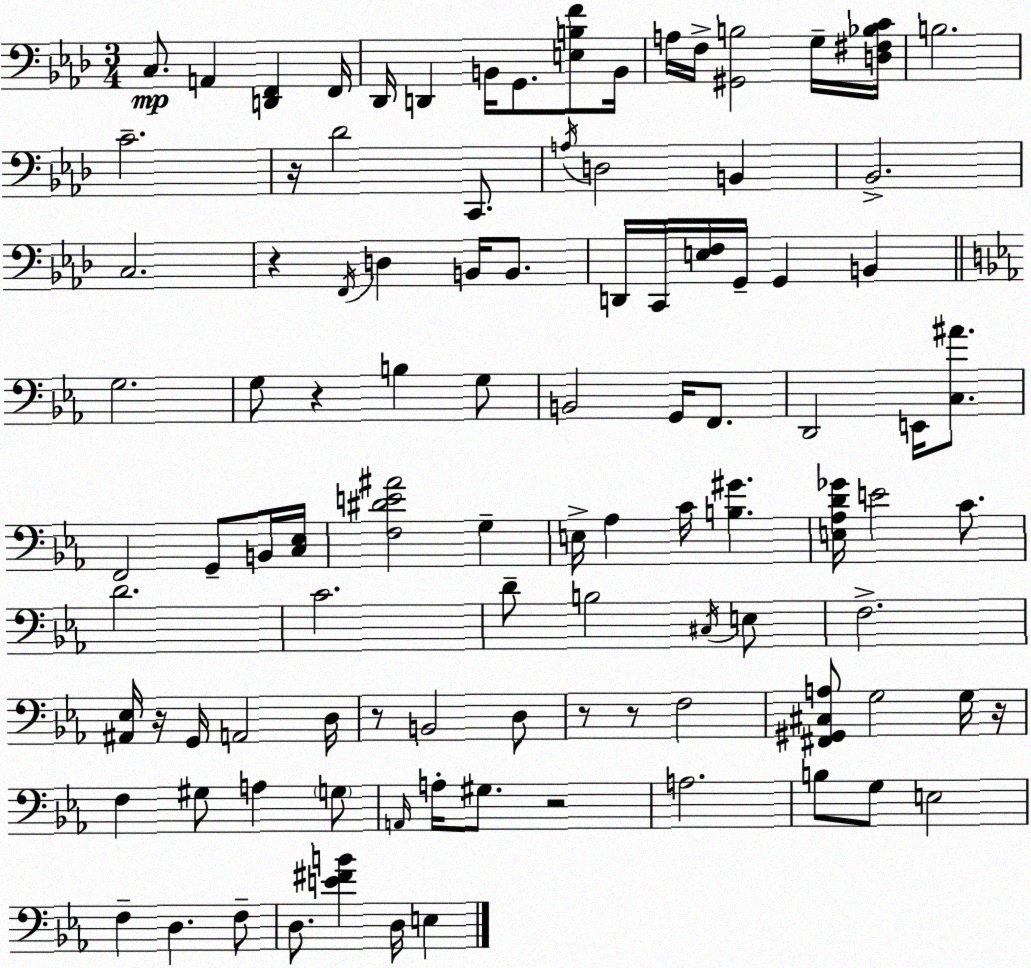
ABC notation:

X:1
T:
M:3/4
L:1/8
K:Fm clef=bass
!mp!C,3/2 =A,,2 [=D,,F,,]2 F,,/2 | D,,/2 =D,,2 =B,,/2 G,,3/2 [=E,=B,F] =B,,/2 | =A,/2 !accent!F,/2 [^G,,=B,]4 !tenuto!=G,/2 [=D,^F,_B,C]/2 | =B,6 |
!tenuto!C6 | z/2 D4 C,,3/2 | {/=A,/2} =D,4 =B,,2 | !accent!B,,6 |
C,6 | z2 {/F,,/2} =D,2 =B,,/2 =B,,3/2 | =D,,/2 C,,/2 [=E,F,]/2 !tenuto!G,,/2 G,,2 =B,,2 ||
K:Eb clef=bass
G,6 | G, z2 =B,2 G, | =B,,4 G,,/2 F,,3/2 | D,,4 =E,,/2 [C,^A]3/2 |
F,,4 !tenuto!G,, =B,,/2 [C,E,]/2 | [F,^D=E^A]4 !tenuto!G,2 | !accent!=E,/2 A,2 C/2 [=B,^G]3 | [=E,A,D_G]/2 =E4 C3/2 |
D6 | C6 | !tenuto!D =B,4 {/^C,/2} =E, | !accent!F,6 |
[^A,,E,]/2 z/2 G,,/2 =A,,4 D,/2 | z =B,,4 D, | z z F,4 | [^F,,^G,,^C,=A,] =G,4 =G,/2 z/2 |
F,2 ^G, =A,2 =G, | {=A,,/2} .=A,/2 ^G,3/2 z4 | =A,6 | =B, G, =E,4 |
!tenuto!F,2 D,3 !tenuto!F, | D,3/2 [=E^F=B]2 D,/2 =E,2 |]